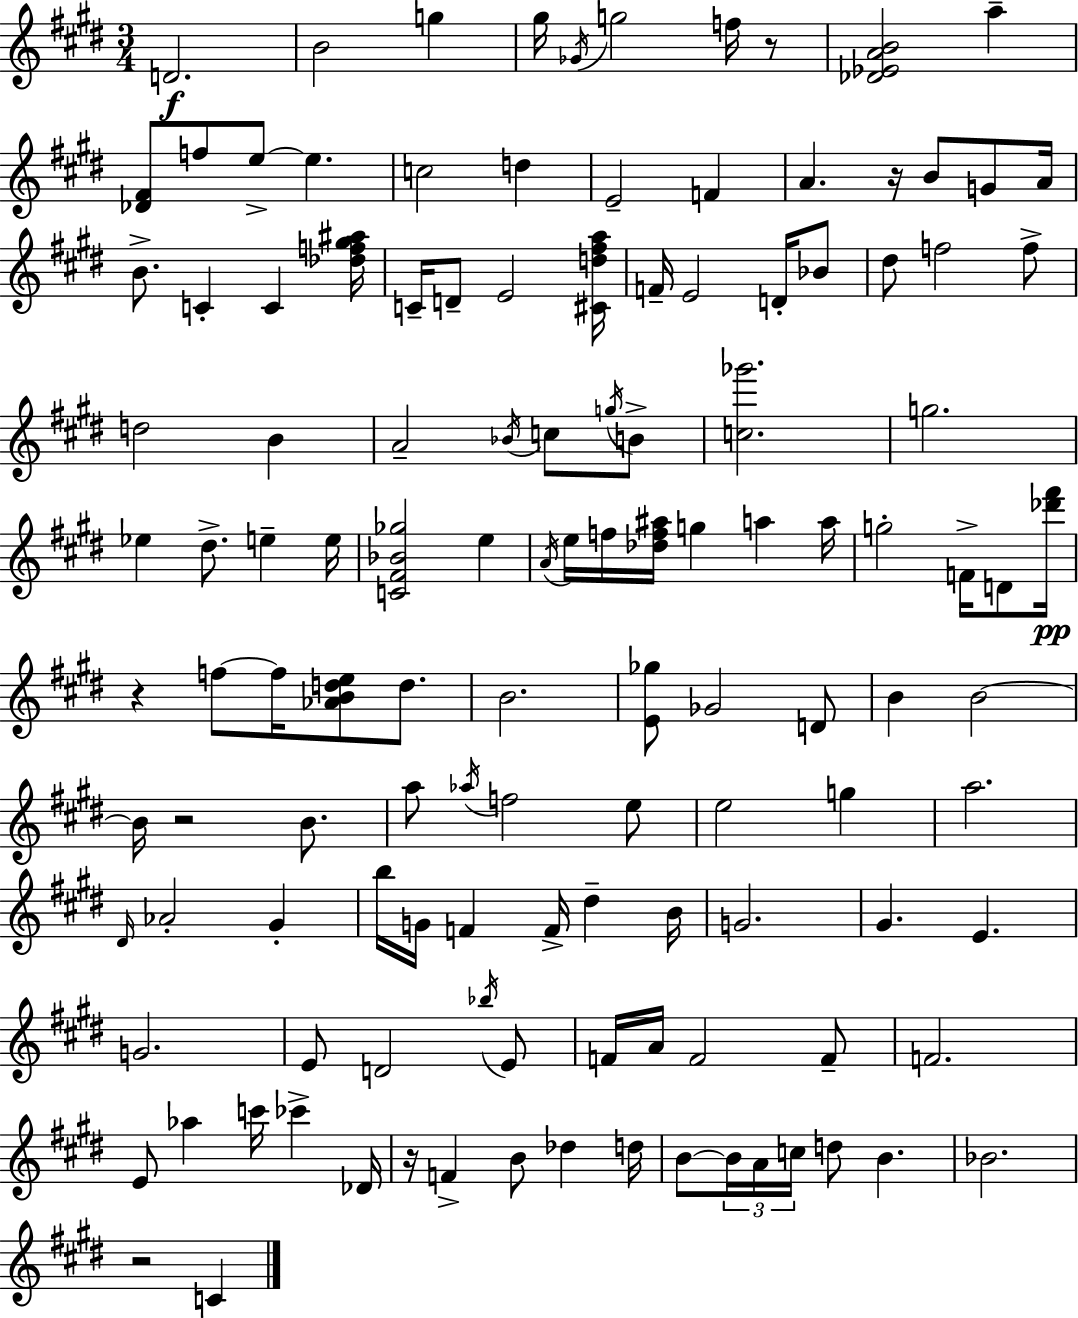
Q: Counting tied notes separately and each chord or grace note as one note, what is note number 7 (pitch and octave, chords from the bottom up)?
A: F5